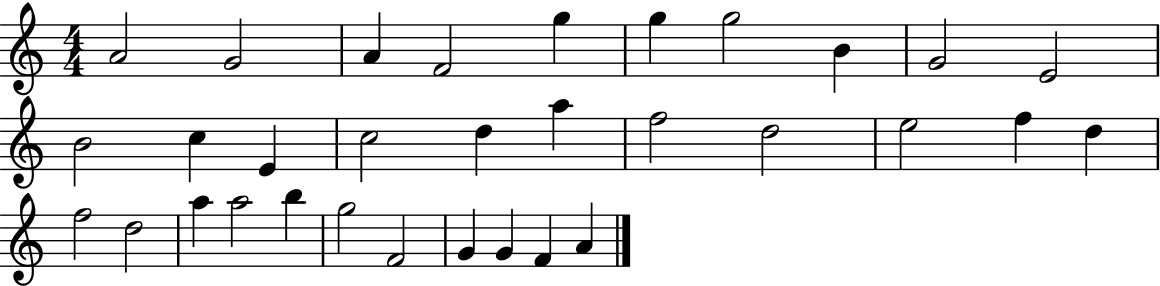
{
  \clef treble
  \numericTimeSignature
  \time 4/4
  \key c \major
  a'2 g'2 | a'4 f'2 g''4 | g''4 g''2 b'4 | g'2 e'2 | \break b'2 c''4 e'4 | c''2 d''4 a''4 | f''2 d''2 | e''2 f''4 d''4 | \break f''2 d''2 | a''4 a''2 b''4 | g''2 f'2 | g'4 g'4 f'4 a'4 | \break \bar "|."
}